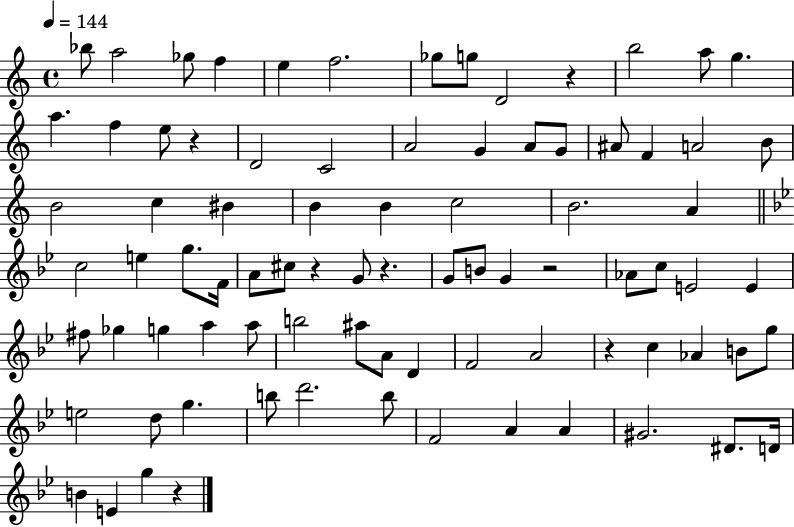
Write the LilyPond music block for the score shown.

{
  \clef treble
  \time 4/4
  \defaultTimeSignature
  \key c \major
  \tempo 4 = 144
  bes''8 a''2 ges''8 f''4 | e''4 f''2. | ges''8 g''8 d'2 r4 | b''2 a''8 g''4. | \break a''4. f''4 e''8 r4 | d'2 c'2 | a'2 g'4 a'8 g'8 | ais'8 f'4 a'2 b'8 | \break b'2 c''4 bis'4 | b'4 b'4 c''2 | b'2. a'4 | \bar "||" \break \key bes \major c''2 e''4 g''8. f'16 | a'8 cis''8 r4 g'8 r4. | g'8 b'8 g'4 r2 | aes'8 c''8 e'2 e'4 | \break fis''8 ges''4 g''4 a''4 a''8 | b''2 ais''8 a'8 d'4 | f'2 a'2 | r4 c''4 aes'4 b'8 g''8 | \break e''2 d''8 g''4. | b''8 d'''2. b''8 | f'2 a'4 a'4 | gis'2. dis'8. d'16 | \break b'4 e'4 g''4 r4 | \bar "|."
}